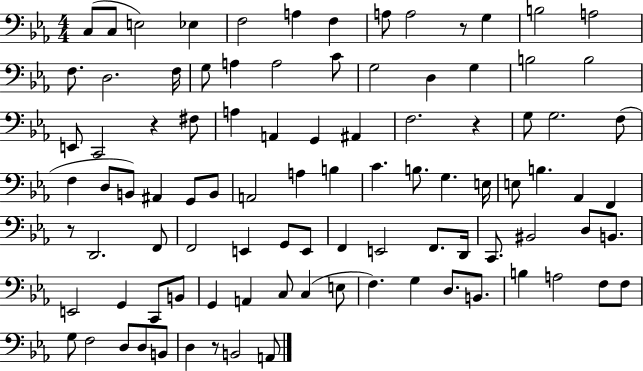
X:1
T:
M:4/4
L:1/8
K:Eb clef=bass
(C, C, =E,4) _E,2 | F,4 =A,2 F,2 | =A, =A,4 z G,2 | =B,4 =A,4 |
F,3/2 D,6 F,/2 | G, =A,2 =A,4 C | G,4 D,2 G,2 | =B,4 =B,4 |
=E,, C,,4 z2 ^F, | =A,2 =A,,2 G,,2 ^A,,2 | F,6 z2 | G, G,6 (F, |
F,2 D, =B,,) ^A,,2 G,, =B,, | =A,,4 =A,2 =B,2 | C3 =B,3/2 G,3 =E,/2 | =E, =B,3 A,,2 F,,2 |
z D,,6 F,, | F,,4 =E,,2 G,, =E,, | F,,2 =E,,4 F,,3/2 D,,/2 | C,,3/2 ^B,,4 D, =B,,3/2 |
=E,,4 G,,2 C,, =B,, | G,,2 =A,,2 C, (C,2 =E, | F,3) G,2 D,3/2 =B,,3/2 | =B,2 =A,4 F, F, |
G, F,4 D, D, =B,, | D,2 z =B,,4 =A,, |]